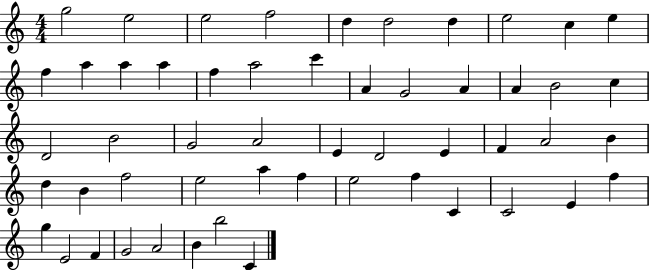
G5/h E5/h E5/h F5/h D5/q D5/h D5/q E5/h C5/q E5/q F5/q A5/q A5/q A5/q F5/q A5/h C6/q A4/q G4/h A4/q A4/q B4/h C5/q D4/h B4/h G4/h A4/h E4/q D4/h E4/q F4/q A4/h B4/q D5/q B4/q F5/h E5/h A5/q F5/q E5/h F5/q C4/q C4/h E4/q F5/q G5/q E4/h F4/q G4/h A4/h B4/q B5/h C4/q